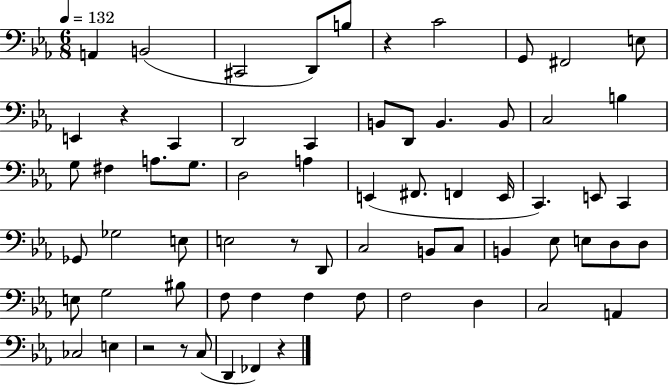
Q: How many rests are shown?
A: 6